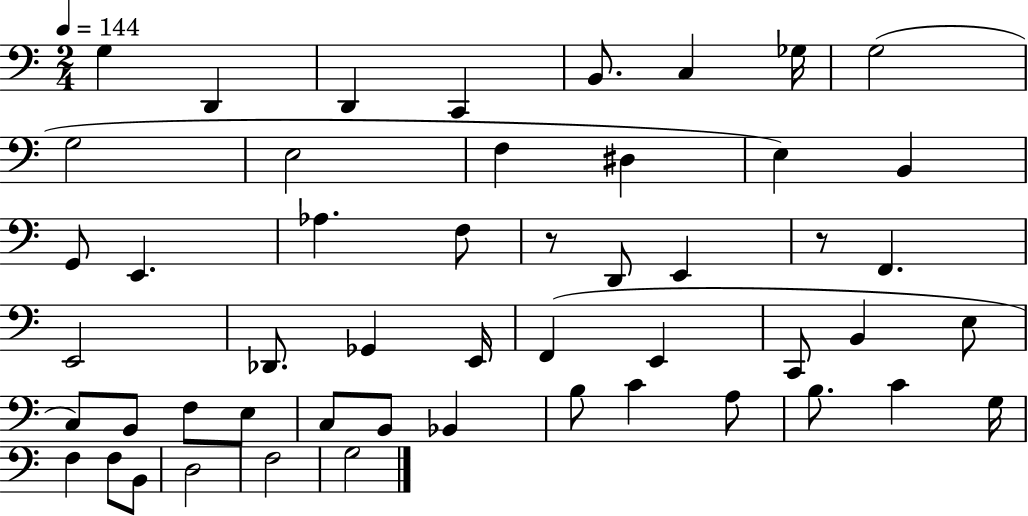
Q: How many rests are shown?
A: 2